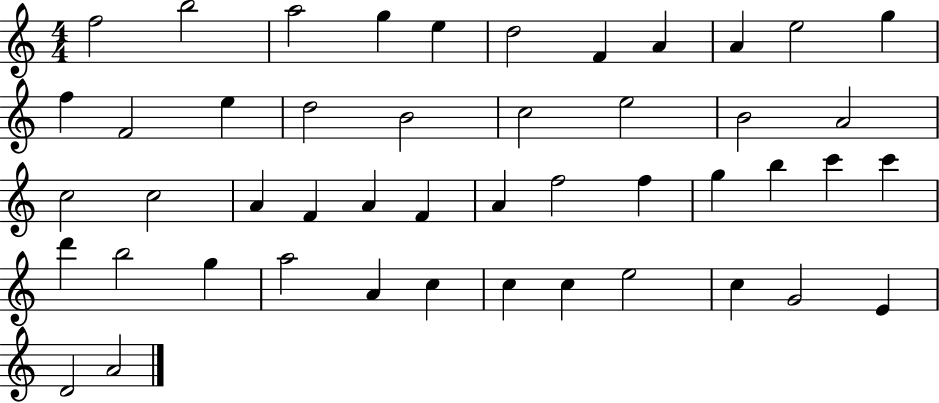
{
  \clef treble
  \numericTimeSignature
  \time 4/4
  \key c \major
  f''2 b''2 | a''2 g''4 e''4 | d''2 f'4 a'4 | a'4 e''2 g''4 | \break f''4 f'2 e''4 | d''2 b'2 | c''2 e''2 | b'2 a'2 | \break c''2 c''2 | a'4 f'4 a'4 f'4 | a'4 f''2 f''4 | g''4 b''4 c'''4 c'''4 | \break d'''4 b''2 g''4 | a''2 a'4 c''4 | c''4 c''4 e''2 | c''4 g'2 e'4 | \break d'2 a'2 | \bar "|."
}